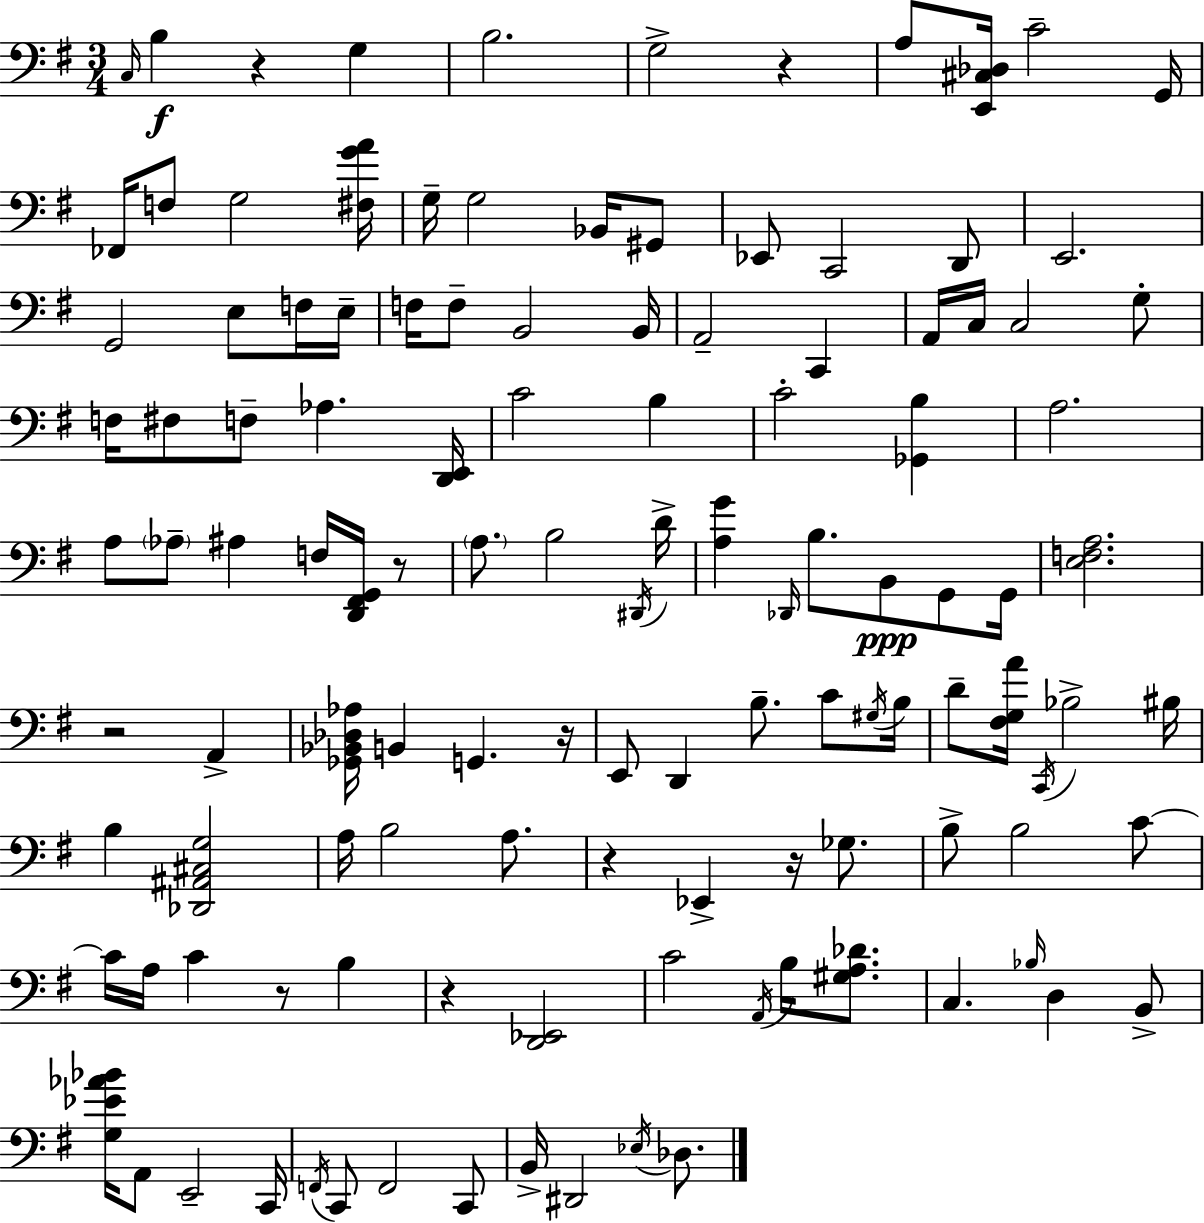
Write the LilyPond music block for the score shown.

{
  \clef bass
  \numericTimeSignature
  \time 3/4
  \key e \minor
  \grace { c16 }\f b4 r4 g4 | b2. | g2-> r4 | a8 <e, cis des>16 c'2-- g,16 | \break fes,16 f8 g2 <fis g' a'>16 | g16-- g2 bes,16 gis,8 | ees,8 c,2 d,8 | e,2. | \break g,2 e8 f16 e16-- | f16 f8-- b,2 b,16 | a,2-- c,4 | a,16 c16 c2 g8-. | \break f16 fis8 f8-- aes4. <d, e,>16 | c'2 b4 | c'2-. <ges, b>4 | a2. | \break a8 \parenthesize aes8-- ais4 f16 <d, fis, g,>16 r8 | \parenthesize a8. b2 \acciaccatura { dis,16 } d'16-> | <a g'>4 \grace { des,16 } b8. b,8\ppp g,8 g,16 | <e f a>2. | \break r2 a,4-> | <ges, bes, des aes>16 b,4 g,4. r16 | e,8 d,4 b8.-- c'8 \acciaccatura { gis16 } b16 | d'8-- <fis g a'>16 \acciaccatura { c,16 } bes2-> bis16 | \break b4 <des, ais, cis g>2 | a16 b2 a8. | r4 ees,4-> r16 ges8. | b8-> b2 c'8~ | \break c'16 a16 c'4 r8 b4 | r4 <d, ees,>2 | c'2 \acciaccatura { a,16 } b16 <gis a des'>8. | c4. \grace { bes16 } d4 b,8-> | \break <g ees' aes' bes'>16 a,8 e,2-- c,16 | \acciaccatura { f,16 } c,8 f,2 c,8 | b,16-> dis,2 \acciaccatura { ees16 } des8. | \bar "|."
}